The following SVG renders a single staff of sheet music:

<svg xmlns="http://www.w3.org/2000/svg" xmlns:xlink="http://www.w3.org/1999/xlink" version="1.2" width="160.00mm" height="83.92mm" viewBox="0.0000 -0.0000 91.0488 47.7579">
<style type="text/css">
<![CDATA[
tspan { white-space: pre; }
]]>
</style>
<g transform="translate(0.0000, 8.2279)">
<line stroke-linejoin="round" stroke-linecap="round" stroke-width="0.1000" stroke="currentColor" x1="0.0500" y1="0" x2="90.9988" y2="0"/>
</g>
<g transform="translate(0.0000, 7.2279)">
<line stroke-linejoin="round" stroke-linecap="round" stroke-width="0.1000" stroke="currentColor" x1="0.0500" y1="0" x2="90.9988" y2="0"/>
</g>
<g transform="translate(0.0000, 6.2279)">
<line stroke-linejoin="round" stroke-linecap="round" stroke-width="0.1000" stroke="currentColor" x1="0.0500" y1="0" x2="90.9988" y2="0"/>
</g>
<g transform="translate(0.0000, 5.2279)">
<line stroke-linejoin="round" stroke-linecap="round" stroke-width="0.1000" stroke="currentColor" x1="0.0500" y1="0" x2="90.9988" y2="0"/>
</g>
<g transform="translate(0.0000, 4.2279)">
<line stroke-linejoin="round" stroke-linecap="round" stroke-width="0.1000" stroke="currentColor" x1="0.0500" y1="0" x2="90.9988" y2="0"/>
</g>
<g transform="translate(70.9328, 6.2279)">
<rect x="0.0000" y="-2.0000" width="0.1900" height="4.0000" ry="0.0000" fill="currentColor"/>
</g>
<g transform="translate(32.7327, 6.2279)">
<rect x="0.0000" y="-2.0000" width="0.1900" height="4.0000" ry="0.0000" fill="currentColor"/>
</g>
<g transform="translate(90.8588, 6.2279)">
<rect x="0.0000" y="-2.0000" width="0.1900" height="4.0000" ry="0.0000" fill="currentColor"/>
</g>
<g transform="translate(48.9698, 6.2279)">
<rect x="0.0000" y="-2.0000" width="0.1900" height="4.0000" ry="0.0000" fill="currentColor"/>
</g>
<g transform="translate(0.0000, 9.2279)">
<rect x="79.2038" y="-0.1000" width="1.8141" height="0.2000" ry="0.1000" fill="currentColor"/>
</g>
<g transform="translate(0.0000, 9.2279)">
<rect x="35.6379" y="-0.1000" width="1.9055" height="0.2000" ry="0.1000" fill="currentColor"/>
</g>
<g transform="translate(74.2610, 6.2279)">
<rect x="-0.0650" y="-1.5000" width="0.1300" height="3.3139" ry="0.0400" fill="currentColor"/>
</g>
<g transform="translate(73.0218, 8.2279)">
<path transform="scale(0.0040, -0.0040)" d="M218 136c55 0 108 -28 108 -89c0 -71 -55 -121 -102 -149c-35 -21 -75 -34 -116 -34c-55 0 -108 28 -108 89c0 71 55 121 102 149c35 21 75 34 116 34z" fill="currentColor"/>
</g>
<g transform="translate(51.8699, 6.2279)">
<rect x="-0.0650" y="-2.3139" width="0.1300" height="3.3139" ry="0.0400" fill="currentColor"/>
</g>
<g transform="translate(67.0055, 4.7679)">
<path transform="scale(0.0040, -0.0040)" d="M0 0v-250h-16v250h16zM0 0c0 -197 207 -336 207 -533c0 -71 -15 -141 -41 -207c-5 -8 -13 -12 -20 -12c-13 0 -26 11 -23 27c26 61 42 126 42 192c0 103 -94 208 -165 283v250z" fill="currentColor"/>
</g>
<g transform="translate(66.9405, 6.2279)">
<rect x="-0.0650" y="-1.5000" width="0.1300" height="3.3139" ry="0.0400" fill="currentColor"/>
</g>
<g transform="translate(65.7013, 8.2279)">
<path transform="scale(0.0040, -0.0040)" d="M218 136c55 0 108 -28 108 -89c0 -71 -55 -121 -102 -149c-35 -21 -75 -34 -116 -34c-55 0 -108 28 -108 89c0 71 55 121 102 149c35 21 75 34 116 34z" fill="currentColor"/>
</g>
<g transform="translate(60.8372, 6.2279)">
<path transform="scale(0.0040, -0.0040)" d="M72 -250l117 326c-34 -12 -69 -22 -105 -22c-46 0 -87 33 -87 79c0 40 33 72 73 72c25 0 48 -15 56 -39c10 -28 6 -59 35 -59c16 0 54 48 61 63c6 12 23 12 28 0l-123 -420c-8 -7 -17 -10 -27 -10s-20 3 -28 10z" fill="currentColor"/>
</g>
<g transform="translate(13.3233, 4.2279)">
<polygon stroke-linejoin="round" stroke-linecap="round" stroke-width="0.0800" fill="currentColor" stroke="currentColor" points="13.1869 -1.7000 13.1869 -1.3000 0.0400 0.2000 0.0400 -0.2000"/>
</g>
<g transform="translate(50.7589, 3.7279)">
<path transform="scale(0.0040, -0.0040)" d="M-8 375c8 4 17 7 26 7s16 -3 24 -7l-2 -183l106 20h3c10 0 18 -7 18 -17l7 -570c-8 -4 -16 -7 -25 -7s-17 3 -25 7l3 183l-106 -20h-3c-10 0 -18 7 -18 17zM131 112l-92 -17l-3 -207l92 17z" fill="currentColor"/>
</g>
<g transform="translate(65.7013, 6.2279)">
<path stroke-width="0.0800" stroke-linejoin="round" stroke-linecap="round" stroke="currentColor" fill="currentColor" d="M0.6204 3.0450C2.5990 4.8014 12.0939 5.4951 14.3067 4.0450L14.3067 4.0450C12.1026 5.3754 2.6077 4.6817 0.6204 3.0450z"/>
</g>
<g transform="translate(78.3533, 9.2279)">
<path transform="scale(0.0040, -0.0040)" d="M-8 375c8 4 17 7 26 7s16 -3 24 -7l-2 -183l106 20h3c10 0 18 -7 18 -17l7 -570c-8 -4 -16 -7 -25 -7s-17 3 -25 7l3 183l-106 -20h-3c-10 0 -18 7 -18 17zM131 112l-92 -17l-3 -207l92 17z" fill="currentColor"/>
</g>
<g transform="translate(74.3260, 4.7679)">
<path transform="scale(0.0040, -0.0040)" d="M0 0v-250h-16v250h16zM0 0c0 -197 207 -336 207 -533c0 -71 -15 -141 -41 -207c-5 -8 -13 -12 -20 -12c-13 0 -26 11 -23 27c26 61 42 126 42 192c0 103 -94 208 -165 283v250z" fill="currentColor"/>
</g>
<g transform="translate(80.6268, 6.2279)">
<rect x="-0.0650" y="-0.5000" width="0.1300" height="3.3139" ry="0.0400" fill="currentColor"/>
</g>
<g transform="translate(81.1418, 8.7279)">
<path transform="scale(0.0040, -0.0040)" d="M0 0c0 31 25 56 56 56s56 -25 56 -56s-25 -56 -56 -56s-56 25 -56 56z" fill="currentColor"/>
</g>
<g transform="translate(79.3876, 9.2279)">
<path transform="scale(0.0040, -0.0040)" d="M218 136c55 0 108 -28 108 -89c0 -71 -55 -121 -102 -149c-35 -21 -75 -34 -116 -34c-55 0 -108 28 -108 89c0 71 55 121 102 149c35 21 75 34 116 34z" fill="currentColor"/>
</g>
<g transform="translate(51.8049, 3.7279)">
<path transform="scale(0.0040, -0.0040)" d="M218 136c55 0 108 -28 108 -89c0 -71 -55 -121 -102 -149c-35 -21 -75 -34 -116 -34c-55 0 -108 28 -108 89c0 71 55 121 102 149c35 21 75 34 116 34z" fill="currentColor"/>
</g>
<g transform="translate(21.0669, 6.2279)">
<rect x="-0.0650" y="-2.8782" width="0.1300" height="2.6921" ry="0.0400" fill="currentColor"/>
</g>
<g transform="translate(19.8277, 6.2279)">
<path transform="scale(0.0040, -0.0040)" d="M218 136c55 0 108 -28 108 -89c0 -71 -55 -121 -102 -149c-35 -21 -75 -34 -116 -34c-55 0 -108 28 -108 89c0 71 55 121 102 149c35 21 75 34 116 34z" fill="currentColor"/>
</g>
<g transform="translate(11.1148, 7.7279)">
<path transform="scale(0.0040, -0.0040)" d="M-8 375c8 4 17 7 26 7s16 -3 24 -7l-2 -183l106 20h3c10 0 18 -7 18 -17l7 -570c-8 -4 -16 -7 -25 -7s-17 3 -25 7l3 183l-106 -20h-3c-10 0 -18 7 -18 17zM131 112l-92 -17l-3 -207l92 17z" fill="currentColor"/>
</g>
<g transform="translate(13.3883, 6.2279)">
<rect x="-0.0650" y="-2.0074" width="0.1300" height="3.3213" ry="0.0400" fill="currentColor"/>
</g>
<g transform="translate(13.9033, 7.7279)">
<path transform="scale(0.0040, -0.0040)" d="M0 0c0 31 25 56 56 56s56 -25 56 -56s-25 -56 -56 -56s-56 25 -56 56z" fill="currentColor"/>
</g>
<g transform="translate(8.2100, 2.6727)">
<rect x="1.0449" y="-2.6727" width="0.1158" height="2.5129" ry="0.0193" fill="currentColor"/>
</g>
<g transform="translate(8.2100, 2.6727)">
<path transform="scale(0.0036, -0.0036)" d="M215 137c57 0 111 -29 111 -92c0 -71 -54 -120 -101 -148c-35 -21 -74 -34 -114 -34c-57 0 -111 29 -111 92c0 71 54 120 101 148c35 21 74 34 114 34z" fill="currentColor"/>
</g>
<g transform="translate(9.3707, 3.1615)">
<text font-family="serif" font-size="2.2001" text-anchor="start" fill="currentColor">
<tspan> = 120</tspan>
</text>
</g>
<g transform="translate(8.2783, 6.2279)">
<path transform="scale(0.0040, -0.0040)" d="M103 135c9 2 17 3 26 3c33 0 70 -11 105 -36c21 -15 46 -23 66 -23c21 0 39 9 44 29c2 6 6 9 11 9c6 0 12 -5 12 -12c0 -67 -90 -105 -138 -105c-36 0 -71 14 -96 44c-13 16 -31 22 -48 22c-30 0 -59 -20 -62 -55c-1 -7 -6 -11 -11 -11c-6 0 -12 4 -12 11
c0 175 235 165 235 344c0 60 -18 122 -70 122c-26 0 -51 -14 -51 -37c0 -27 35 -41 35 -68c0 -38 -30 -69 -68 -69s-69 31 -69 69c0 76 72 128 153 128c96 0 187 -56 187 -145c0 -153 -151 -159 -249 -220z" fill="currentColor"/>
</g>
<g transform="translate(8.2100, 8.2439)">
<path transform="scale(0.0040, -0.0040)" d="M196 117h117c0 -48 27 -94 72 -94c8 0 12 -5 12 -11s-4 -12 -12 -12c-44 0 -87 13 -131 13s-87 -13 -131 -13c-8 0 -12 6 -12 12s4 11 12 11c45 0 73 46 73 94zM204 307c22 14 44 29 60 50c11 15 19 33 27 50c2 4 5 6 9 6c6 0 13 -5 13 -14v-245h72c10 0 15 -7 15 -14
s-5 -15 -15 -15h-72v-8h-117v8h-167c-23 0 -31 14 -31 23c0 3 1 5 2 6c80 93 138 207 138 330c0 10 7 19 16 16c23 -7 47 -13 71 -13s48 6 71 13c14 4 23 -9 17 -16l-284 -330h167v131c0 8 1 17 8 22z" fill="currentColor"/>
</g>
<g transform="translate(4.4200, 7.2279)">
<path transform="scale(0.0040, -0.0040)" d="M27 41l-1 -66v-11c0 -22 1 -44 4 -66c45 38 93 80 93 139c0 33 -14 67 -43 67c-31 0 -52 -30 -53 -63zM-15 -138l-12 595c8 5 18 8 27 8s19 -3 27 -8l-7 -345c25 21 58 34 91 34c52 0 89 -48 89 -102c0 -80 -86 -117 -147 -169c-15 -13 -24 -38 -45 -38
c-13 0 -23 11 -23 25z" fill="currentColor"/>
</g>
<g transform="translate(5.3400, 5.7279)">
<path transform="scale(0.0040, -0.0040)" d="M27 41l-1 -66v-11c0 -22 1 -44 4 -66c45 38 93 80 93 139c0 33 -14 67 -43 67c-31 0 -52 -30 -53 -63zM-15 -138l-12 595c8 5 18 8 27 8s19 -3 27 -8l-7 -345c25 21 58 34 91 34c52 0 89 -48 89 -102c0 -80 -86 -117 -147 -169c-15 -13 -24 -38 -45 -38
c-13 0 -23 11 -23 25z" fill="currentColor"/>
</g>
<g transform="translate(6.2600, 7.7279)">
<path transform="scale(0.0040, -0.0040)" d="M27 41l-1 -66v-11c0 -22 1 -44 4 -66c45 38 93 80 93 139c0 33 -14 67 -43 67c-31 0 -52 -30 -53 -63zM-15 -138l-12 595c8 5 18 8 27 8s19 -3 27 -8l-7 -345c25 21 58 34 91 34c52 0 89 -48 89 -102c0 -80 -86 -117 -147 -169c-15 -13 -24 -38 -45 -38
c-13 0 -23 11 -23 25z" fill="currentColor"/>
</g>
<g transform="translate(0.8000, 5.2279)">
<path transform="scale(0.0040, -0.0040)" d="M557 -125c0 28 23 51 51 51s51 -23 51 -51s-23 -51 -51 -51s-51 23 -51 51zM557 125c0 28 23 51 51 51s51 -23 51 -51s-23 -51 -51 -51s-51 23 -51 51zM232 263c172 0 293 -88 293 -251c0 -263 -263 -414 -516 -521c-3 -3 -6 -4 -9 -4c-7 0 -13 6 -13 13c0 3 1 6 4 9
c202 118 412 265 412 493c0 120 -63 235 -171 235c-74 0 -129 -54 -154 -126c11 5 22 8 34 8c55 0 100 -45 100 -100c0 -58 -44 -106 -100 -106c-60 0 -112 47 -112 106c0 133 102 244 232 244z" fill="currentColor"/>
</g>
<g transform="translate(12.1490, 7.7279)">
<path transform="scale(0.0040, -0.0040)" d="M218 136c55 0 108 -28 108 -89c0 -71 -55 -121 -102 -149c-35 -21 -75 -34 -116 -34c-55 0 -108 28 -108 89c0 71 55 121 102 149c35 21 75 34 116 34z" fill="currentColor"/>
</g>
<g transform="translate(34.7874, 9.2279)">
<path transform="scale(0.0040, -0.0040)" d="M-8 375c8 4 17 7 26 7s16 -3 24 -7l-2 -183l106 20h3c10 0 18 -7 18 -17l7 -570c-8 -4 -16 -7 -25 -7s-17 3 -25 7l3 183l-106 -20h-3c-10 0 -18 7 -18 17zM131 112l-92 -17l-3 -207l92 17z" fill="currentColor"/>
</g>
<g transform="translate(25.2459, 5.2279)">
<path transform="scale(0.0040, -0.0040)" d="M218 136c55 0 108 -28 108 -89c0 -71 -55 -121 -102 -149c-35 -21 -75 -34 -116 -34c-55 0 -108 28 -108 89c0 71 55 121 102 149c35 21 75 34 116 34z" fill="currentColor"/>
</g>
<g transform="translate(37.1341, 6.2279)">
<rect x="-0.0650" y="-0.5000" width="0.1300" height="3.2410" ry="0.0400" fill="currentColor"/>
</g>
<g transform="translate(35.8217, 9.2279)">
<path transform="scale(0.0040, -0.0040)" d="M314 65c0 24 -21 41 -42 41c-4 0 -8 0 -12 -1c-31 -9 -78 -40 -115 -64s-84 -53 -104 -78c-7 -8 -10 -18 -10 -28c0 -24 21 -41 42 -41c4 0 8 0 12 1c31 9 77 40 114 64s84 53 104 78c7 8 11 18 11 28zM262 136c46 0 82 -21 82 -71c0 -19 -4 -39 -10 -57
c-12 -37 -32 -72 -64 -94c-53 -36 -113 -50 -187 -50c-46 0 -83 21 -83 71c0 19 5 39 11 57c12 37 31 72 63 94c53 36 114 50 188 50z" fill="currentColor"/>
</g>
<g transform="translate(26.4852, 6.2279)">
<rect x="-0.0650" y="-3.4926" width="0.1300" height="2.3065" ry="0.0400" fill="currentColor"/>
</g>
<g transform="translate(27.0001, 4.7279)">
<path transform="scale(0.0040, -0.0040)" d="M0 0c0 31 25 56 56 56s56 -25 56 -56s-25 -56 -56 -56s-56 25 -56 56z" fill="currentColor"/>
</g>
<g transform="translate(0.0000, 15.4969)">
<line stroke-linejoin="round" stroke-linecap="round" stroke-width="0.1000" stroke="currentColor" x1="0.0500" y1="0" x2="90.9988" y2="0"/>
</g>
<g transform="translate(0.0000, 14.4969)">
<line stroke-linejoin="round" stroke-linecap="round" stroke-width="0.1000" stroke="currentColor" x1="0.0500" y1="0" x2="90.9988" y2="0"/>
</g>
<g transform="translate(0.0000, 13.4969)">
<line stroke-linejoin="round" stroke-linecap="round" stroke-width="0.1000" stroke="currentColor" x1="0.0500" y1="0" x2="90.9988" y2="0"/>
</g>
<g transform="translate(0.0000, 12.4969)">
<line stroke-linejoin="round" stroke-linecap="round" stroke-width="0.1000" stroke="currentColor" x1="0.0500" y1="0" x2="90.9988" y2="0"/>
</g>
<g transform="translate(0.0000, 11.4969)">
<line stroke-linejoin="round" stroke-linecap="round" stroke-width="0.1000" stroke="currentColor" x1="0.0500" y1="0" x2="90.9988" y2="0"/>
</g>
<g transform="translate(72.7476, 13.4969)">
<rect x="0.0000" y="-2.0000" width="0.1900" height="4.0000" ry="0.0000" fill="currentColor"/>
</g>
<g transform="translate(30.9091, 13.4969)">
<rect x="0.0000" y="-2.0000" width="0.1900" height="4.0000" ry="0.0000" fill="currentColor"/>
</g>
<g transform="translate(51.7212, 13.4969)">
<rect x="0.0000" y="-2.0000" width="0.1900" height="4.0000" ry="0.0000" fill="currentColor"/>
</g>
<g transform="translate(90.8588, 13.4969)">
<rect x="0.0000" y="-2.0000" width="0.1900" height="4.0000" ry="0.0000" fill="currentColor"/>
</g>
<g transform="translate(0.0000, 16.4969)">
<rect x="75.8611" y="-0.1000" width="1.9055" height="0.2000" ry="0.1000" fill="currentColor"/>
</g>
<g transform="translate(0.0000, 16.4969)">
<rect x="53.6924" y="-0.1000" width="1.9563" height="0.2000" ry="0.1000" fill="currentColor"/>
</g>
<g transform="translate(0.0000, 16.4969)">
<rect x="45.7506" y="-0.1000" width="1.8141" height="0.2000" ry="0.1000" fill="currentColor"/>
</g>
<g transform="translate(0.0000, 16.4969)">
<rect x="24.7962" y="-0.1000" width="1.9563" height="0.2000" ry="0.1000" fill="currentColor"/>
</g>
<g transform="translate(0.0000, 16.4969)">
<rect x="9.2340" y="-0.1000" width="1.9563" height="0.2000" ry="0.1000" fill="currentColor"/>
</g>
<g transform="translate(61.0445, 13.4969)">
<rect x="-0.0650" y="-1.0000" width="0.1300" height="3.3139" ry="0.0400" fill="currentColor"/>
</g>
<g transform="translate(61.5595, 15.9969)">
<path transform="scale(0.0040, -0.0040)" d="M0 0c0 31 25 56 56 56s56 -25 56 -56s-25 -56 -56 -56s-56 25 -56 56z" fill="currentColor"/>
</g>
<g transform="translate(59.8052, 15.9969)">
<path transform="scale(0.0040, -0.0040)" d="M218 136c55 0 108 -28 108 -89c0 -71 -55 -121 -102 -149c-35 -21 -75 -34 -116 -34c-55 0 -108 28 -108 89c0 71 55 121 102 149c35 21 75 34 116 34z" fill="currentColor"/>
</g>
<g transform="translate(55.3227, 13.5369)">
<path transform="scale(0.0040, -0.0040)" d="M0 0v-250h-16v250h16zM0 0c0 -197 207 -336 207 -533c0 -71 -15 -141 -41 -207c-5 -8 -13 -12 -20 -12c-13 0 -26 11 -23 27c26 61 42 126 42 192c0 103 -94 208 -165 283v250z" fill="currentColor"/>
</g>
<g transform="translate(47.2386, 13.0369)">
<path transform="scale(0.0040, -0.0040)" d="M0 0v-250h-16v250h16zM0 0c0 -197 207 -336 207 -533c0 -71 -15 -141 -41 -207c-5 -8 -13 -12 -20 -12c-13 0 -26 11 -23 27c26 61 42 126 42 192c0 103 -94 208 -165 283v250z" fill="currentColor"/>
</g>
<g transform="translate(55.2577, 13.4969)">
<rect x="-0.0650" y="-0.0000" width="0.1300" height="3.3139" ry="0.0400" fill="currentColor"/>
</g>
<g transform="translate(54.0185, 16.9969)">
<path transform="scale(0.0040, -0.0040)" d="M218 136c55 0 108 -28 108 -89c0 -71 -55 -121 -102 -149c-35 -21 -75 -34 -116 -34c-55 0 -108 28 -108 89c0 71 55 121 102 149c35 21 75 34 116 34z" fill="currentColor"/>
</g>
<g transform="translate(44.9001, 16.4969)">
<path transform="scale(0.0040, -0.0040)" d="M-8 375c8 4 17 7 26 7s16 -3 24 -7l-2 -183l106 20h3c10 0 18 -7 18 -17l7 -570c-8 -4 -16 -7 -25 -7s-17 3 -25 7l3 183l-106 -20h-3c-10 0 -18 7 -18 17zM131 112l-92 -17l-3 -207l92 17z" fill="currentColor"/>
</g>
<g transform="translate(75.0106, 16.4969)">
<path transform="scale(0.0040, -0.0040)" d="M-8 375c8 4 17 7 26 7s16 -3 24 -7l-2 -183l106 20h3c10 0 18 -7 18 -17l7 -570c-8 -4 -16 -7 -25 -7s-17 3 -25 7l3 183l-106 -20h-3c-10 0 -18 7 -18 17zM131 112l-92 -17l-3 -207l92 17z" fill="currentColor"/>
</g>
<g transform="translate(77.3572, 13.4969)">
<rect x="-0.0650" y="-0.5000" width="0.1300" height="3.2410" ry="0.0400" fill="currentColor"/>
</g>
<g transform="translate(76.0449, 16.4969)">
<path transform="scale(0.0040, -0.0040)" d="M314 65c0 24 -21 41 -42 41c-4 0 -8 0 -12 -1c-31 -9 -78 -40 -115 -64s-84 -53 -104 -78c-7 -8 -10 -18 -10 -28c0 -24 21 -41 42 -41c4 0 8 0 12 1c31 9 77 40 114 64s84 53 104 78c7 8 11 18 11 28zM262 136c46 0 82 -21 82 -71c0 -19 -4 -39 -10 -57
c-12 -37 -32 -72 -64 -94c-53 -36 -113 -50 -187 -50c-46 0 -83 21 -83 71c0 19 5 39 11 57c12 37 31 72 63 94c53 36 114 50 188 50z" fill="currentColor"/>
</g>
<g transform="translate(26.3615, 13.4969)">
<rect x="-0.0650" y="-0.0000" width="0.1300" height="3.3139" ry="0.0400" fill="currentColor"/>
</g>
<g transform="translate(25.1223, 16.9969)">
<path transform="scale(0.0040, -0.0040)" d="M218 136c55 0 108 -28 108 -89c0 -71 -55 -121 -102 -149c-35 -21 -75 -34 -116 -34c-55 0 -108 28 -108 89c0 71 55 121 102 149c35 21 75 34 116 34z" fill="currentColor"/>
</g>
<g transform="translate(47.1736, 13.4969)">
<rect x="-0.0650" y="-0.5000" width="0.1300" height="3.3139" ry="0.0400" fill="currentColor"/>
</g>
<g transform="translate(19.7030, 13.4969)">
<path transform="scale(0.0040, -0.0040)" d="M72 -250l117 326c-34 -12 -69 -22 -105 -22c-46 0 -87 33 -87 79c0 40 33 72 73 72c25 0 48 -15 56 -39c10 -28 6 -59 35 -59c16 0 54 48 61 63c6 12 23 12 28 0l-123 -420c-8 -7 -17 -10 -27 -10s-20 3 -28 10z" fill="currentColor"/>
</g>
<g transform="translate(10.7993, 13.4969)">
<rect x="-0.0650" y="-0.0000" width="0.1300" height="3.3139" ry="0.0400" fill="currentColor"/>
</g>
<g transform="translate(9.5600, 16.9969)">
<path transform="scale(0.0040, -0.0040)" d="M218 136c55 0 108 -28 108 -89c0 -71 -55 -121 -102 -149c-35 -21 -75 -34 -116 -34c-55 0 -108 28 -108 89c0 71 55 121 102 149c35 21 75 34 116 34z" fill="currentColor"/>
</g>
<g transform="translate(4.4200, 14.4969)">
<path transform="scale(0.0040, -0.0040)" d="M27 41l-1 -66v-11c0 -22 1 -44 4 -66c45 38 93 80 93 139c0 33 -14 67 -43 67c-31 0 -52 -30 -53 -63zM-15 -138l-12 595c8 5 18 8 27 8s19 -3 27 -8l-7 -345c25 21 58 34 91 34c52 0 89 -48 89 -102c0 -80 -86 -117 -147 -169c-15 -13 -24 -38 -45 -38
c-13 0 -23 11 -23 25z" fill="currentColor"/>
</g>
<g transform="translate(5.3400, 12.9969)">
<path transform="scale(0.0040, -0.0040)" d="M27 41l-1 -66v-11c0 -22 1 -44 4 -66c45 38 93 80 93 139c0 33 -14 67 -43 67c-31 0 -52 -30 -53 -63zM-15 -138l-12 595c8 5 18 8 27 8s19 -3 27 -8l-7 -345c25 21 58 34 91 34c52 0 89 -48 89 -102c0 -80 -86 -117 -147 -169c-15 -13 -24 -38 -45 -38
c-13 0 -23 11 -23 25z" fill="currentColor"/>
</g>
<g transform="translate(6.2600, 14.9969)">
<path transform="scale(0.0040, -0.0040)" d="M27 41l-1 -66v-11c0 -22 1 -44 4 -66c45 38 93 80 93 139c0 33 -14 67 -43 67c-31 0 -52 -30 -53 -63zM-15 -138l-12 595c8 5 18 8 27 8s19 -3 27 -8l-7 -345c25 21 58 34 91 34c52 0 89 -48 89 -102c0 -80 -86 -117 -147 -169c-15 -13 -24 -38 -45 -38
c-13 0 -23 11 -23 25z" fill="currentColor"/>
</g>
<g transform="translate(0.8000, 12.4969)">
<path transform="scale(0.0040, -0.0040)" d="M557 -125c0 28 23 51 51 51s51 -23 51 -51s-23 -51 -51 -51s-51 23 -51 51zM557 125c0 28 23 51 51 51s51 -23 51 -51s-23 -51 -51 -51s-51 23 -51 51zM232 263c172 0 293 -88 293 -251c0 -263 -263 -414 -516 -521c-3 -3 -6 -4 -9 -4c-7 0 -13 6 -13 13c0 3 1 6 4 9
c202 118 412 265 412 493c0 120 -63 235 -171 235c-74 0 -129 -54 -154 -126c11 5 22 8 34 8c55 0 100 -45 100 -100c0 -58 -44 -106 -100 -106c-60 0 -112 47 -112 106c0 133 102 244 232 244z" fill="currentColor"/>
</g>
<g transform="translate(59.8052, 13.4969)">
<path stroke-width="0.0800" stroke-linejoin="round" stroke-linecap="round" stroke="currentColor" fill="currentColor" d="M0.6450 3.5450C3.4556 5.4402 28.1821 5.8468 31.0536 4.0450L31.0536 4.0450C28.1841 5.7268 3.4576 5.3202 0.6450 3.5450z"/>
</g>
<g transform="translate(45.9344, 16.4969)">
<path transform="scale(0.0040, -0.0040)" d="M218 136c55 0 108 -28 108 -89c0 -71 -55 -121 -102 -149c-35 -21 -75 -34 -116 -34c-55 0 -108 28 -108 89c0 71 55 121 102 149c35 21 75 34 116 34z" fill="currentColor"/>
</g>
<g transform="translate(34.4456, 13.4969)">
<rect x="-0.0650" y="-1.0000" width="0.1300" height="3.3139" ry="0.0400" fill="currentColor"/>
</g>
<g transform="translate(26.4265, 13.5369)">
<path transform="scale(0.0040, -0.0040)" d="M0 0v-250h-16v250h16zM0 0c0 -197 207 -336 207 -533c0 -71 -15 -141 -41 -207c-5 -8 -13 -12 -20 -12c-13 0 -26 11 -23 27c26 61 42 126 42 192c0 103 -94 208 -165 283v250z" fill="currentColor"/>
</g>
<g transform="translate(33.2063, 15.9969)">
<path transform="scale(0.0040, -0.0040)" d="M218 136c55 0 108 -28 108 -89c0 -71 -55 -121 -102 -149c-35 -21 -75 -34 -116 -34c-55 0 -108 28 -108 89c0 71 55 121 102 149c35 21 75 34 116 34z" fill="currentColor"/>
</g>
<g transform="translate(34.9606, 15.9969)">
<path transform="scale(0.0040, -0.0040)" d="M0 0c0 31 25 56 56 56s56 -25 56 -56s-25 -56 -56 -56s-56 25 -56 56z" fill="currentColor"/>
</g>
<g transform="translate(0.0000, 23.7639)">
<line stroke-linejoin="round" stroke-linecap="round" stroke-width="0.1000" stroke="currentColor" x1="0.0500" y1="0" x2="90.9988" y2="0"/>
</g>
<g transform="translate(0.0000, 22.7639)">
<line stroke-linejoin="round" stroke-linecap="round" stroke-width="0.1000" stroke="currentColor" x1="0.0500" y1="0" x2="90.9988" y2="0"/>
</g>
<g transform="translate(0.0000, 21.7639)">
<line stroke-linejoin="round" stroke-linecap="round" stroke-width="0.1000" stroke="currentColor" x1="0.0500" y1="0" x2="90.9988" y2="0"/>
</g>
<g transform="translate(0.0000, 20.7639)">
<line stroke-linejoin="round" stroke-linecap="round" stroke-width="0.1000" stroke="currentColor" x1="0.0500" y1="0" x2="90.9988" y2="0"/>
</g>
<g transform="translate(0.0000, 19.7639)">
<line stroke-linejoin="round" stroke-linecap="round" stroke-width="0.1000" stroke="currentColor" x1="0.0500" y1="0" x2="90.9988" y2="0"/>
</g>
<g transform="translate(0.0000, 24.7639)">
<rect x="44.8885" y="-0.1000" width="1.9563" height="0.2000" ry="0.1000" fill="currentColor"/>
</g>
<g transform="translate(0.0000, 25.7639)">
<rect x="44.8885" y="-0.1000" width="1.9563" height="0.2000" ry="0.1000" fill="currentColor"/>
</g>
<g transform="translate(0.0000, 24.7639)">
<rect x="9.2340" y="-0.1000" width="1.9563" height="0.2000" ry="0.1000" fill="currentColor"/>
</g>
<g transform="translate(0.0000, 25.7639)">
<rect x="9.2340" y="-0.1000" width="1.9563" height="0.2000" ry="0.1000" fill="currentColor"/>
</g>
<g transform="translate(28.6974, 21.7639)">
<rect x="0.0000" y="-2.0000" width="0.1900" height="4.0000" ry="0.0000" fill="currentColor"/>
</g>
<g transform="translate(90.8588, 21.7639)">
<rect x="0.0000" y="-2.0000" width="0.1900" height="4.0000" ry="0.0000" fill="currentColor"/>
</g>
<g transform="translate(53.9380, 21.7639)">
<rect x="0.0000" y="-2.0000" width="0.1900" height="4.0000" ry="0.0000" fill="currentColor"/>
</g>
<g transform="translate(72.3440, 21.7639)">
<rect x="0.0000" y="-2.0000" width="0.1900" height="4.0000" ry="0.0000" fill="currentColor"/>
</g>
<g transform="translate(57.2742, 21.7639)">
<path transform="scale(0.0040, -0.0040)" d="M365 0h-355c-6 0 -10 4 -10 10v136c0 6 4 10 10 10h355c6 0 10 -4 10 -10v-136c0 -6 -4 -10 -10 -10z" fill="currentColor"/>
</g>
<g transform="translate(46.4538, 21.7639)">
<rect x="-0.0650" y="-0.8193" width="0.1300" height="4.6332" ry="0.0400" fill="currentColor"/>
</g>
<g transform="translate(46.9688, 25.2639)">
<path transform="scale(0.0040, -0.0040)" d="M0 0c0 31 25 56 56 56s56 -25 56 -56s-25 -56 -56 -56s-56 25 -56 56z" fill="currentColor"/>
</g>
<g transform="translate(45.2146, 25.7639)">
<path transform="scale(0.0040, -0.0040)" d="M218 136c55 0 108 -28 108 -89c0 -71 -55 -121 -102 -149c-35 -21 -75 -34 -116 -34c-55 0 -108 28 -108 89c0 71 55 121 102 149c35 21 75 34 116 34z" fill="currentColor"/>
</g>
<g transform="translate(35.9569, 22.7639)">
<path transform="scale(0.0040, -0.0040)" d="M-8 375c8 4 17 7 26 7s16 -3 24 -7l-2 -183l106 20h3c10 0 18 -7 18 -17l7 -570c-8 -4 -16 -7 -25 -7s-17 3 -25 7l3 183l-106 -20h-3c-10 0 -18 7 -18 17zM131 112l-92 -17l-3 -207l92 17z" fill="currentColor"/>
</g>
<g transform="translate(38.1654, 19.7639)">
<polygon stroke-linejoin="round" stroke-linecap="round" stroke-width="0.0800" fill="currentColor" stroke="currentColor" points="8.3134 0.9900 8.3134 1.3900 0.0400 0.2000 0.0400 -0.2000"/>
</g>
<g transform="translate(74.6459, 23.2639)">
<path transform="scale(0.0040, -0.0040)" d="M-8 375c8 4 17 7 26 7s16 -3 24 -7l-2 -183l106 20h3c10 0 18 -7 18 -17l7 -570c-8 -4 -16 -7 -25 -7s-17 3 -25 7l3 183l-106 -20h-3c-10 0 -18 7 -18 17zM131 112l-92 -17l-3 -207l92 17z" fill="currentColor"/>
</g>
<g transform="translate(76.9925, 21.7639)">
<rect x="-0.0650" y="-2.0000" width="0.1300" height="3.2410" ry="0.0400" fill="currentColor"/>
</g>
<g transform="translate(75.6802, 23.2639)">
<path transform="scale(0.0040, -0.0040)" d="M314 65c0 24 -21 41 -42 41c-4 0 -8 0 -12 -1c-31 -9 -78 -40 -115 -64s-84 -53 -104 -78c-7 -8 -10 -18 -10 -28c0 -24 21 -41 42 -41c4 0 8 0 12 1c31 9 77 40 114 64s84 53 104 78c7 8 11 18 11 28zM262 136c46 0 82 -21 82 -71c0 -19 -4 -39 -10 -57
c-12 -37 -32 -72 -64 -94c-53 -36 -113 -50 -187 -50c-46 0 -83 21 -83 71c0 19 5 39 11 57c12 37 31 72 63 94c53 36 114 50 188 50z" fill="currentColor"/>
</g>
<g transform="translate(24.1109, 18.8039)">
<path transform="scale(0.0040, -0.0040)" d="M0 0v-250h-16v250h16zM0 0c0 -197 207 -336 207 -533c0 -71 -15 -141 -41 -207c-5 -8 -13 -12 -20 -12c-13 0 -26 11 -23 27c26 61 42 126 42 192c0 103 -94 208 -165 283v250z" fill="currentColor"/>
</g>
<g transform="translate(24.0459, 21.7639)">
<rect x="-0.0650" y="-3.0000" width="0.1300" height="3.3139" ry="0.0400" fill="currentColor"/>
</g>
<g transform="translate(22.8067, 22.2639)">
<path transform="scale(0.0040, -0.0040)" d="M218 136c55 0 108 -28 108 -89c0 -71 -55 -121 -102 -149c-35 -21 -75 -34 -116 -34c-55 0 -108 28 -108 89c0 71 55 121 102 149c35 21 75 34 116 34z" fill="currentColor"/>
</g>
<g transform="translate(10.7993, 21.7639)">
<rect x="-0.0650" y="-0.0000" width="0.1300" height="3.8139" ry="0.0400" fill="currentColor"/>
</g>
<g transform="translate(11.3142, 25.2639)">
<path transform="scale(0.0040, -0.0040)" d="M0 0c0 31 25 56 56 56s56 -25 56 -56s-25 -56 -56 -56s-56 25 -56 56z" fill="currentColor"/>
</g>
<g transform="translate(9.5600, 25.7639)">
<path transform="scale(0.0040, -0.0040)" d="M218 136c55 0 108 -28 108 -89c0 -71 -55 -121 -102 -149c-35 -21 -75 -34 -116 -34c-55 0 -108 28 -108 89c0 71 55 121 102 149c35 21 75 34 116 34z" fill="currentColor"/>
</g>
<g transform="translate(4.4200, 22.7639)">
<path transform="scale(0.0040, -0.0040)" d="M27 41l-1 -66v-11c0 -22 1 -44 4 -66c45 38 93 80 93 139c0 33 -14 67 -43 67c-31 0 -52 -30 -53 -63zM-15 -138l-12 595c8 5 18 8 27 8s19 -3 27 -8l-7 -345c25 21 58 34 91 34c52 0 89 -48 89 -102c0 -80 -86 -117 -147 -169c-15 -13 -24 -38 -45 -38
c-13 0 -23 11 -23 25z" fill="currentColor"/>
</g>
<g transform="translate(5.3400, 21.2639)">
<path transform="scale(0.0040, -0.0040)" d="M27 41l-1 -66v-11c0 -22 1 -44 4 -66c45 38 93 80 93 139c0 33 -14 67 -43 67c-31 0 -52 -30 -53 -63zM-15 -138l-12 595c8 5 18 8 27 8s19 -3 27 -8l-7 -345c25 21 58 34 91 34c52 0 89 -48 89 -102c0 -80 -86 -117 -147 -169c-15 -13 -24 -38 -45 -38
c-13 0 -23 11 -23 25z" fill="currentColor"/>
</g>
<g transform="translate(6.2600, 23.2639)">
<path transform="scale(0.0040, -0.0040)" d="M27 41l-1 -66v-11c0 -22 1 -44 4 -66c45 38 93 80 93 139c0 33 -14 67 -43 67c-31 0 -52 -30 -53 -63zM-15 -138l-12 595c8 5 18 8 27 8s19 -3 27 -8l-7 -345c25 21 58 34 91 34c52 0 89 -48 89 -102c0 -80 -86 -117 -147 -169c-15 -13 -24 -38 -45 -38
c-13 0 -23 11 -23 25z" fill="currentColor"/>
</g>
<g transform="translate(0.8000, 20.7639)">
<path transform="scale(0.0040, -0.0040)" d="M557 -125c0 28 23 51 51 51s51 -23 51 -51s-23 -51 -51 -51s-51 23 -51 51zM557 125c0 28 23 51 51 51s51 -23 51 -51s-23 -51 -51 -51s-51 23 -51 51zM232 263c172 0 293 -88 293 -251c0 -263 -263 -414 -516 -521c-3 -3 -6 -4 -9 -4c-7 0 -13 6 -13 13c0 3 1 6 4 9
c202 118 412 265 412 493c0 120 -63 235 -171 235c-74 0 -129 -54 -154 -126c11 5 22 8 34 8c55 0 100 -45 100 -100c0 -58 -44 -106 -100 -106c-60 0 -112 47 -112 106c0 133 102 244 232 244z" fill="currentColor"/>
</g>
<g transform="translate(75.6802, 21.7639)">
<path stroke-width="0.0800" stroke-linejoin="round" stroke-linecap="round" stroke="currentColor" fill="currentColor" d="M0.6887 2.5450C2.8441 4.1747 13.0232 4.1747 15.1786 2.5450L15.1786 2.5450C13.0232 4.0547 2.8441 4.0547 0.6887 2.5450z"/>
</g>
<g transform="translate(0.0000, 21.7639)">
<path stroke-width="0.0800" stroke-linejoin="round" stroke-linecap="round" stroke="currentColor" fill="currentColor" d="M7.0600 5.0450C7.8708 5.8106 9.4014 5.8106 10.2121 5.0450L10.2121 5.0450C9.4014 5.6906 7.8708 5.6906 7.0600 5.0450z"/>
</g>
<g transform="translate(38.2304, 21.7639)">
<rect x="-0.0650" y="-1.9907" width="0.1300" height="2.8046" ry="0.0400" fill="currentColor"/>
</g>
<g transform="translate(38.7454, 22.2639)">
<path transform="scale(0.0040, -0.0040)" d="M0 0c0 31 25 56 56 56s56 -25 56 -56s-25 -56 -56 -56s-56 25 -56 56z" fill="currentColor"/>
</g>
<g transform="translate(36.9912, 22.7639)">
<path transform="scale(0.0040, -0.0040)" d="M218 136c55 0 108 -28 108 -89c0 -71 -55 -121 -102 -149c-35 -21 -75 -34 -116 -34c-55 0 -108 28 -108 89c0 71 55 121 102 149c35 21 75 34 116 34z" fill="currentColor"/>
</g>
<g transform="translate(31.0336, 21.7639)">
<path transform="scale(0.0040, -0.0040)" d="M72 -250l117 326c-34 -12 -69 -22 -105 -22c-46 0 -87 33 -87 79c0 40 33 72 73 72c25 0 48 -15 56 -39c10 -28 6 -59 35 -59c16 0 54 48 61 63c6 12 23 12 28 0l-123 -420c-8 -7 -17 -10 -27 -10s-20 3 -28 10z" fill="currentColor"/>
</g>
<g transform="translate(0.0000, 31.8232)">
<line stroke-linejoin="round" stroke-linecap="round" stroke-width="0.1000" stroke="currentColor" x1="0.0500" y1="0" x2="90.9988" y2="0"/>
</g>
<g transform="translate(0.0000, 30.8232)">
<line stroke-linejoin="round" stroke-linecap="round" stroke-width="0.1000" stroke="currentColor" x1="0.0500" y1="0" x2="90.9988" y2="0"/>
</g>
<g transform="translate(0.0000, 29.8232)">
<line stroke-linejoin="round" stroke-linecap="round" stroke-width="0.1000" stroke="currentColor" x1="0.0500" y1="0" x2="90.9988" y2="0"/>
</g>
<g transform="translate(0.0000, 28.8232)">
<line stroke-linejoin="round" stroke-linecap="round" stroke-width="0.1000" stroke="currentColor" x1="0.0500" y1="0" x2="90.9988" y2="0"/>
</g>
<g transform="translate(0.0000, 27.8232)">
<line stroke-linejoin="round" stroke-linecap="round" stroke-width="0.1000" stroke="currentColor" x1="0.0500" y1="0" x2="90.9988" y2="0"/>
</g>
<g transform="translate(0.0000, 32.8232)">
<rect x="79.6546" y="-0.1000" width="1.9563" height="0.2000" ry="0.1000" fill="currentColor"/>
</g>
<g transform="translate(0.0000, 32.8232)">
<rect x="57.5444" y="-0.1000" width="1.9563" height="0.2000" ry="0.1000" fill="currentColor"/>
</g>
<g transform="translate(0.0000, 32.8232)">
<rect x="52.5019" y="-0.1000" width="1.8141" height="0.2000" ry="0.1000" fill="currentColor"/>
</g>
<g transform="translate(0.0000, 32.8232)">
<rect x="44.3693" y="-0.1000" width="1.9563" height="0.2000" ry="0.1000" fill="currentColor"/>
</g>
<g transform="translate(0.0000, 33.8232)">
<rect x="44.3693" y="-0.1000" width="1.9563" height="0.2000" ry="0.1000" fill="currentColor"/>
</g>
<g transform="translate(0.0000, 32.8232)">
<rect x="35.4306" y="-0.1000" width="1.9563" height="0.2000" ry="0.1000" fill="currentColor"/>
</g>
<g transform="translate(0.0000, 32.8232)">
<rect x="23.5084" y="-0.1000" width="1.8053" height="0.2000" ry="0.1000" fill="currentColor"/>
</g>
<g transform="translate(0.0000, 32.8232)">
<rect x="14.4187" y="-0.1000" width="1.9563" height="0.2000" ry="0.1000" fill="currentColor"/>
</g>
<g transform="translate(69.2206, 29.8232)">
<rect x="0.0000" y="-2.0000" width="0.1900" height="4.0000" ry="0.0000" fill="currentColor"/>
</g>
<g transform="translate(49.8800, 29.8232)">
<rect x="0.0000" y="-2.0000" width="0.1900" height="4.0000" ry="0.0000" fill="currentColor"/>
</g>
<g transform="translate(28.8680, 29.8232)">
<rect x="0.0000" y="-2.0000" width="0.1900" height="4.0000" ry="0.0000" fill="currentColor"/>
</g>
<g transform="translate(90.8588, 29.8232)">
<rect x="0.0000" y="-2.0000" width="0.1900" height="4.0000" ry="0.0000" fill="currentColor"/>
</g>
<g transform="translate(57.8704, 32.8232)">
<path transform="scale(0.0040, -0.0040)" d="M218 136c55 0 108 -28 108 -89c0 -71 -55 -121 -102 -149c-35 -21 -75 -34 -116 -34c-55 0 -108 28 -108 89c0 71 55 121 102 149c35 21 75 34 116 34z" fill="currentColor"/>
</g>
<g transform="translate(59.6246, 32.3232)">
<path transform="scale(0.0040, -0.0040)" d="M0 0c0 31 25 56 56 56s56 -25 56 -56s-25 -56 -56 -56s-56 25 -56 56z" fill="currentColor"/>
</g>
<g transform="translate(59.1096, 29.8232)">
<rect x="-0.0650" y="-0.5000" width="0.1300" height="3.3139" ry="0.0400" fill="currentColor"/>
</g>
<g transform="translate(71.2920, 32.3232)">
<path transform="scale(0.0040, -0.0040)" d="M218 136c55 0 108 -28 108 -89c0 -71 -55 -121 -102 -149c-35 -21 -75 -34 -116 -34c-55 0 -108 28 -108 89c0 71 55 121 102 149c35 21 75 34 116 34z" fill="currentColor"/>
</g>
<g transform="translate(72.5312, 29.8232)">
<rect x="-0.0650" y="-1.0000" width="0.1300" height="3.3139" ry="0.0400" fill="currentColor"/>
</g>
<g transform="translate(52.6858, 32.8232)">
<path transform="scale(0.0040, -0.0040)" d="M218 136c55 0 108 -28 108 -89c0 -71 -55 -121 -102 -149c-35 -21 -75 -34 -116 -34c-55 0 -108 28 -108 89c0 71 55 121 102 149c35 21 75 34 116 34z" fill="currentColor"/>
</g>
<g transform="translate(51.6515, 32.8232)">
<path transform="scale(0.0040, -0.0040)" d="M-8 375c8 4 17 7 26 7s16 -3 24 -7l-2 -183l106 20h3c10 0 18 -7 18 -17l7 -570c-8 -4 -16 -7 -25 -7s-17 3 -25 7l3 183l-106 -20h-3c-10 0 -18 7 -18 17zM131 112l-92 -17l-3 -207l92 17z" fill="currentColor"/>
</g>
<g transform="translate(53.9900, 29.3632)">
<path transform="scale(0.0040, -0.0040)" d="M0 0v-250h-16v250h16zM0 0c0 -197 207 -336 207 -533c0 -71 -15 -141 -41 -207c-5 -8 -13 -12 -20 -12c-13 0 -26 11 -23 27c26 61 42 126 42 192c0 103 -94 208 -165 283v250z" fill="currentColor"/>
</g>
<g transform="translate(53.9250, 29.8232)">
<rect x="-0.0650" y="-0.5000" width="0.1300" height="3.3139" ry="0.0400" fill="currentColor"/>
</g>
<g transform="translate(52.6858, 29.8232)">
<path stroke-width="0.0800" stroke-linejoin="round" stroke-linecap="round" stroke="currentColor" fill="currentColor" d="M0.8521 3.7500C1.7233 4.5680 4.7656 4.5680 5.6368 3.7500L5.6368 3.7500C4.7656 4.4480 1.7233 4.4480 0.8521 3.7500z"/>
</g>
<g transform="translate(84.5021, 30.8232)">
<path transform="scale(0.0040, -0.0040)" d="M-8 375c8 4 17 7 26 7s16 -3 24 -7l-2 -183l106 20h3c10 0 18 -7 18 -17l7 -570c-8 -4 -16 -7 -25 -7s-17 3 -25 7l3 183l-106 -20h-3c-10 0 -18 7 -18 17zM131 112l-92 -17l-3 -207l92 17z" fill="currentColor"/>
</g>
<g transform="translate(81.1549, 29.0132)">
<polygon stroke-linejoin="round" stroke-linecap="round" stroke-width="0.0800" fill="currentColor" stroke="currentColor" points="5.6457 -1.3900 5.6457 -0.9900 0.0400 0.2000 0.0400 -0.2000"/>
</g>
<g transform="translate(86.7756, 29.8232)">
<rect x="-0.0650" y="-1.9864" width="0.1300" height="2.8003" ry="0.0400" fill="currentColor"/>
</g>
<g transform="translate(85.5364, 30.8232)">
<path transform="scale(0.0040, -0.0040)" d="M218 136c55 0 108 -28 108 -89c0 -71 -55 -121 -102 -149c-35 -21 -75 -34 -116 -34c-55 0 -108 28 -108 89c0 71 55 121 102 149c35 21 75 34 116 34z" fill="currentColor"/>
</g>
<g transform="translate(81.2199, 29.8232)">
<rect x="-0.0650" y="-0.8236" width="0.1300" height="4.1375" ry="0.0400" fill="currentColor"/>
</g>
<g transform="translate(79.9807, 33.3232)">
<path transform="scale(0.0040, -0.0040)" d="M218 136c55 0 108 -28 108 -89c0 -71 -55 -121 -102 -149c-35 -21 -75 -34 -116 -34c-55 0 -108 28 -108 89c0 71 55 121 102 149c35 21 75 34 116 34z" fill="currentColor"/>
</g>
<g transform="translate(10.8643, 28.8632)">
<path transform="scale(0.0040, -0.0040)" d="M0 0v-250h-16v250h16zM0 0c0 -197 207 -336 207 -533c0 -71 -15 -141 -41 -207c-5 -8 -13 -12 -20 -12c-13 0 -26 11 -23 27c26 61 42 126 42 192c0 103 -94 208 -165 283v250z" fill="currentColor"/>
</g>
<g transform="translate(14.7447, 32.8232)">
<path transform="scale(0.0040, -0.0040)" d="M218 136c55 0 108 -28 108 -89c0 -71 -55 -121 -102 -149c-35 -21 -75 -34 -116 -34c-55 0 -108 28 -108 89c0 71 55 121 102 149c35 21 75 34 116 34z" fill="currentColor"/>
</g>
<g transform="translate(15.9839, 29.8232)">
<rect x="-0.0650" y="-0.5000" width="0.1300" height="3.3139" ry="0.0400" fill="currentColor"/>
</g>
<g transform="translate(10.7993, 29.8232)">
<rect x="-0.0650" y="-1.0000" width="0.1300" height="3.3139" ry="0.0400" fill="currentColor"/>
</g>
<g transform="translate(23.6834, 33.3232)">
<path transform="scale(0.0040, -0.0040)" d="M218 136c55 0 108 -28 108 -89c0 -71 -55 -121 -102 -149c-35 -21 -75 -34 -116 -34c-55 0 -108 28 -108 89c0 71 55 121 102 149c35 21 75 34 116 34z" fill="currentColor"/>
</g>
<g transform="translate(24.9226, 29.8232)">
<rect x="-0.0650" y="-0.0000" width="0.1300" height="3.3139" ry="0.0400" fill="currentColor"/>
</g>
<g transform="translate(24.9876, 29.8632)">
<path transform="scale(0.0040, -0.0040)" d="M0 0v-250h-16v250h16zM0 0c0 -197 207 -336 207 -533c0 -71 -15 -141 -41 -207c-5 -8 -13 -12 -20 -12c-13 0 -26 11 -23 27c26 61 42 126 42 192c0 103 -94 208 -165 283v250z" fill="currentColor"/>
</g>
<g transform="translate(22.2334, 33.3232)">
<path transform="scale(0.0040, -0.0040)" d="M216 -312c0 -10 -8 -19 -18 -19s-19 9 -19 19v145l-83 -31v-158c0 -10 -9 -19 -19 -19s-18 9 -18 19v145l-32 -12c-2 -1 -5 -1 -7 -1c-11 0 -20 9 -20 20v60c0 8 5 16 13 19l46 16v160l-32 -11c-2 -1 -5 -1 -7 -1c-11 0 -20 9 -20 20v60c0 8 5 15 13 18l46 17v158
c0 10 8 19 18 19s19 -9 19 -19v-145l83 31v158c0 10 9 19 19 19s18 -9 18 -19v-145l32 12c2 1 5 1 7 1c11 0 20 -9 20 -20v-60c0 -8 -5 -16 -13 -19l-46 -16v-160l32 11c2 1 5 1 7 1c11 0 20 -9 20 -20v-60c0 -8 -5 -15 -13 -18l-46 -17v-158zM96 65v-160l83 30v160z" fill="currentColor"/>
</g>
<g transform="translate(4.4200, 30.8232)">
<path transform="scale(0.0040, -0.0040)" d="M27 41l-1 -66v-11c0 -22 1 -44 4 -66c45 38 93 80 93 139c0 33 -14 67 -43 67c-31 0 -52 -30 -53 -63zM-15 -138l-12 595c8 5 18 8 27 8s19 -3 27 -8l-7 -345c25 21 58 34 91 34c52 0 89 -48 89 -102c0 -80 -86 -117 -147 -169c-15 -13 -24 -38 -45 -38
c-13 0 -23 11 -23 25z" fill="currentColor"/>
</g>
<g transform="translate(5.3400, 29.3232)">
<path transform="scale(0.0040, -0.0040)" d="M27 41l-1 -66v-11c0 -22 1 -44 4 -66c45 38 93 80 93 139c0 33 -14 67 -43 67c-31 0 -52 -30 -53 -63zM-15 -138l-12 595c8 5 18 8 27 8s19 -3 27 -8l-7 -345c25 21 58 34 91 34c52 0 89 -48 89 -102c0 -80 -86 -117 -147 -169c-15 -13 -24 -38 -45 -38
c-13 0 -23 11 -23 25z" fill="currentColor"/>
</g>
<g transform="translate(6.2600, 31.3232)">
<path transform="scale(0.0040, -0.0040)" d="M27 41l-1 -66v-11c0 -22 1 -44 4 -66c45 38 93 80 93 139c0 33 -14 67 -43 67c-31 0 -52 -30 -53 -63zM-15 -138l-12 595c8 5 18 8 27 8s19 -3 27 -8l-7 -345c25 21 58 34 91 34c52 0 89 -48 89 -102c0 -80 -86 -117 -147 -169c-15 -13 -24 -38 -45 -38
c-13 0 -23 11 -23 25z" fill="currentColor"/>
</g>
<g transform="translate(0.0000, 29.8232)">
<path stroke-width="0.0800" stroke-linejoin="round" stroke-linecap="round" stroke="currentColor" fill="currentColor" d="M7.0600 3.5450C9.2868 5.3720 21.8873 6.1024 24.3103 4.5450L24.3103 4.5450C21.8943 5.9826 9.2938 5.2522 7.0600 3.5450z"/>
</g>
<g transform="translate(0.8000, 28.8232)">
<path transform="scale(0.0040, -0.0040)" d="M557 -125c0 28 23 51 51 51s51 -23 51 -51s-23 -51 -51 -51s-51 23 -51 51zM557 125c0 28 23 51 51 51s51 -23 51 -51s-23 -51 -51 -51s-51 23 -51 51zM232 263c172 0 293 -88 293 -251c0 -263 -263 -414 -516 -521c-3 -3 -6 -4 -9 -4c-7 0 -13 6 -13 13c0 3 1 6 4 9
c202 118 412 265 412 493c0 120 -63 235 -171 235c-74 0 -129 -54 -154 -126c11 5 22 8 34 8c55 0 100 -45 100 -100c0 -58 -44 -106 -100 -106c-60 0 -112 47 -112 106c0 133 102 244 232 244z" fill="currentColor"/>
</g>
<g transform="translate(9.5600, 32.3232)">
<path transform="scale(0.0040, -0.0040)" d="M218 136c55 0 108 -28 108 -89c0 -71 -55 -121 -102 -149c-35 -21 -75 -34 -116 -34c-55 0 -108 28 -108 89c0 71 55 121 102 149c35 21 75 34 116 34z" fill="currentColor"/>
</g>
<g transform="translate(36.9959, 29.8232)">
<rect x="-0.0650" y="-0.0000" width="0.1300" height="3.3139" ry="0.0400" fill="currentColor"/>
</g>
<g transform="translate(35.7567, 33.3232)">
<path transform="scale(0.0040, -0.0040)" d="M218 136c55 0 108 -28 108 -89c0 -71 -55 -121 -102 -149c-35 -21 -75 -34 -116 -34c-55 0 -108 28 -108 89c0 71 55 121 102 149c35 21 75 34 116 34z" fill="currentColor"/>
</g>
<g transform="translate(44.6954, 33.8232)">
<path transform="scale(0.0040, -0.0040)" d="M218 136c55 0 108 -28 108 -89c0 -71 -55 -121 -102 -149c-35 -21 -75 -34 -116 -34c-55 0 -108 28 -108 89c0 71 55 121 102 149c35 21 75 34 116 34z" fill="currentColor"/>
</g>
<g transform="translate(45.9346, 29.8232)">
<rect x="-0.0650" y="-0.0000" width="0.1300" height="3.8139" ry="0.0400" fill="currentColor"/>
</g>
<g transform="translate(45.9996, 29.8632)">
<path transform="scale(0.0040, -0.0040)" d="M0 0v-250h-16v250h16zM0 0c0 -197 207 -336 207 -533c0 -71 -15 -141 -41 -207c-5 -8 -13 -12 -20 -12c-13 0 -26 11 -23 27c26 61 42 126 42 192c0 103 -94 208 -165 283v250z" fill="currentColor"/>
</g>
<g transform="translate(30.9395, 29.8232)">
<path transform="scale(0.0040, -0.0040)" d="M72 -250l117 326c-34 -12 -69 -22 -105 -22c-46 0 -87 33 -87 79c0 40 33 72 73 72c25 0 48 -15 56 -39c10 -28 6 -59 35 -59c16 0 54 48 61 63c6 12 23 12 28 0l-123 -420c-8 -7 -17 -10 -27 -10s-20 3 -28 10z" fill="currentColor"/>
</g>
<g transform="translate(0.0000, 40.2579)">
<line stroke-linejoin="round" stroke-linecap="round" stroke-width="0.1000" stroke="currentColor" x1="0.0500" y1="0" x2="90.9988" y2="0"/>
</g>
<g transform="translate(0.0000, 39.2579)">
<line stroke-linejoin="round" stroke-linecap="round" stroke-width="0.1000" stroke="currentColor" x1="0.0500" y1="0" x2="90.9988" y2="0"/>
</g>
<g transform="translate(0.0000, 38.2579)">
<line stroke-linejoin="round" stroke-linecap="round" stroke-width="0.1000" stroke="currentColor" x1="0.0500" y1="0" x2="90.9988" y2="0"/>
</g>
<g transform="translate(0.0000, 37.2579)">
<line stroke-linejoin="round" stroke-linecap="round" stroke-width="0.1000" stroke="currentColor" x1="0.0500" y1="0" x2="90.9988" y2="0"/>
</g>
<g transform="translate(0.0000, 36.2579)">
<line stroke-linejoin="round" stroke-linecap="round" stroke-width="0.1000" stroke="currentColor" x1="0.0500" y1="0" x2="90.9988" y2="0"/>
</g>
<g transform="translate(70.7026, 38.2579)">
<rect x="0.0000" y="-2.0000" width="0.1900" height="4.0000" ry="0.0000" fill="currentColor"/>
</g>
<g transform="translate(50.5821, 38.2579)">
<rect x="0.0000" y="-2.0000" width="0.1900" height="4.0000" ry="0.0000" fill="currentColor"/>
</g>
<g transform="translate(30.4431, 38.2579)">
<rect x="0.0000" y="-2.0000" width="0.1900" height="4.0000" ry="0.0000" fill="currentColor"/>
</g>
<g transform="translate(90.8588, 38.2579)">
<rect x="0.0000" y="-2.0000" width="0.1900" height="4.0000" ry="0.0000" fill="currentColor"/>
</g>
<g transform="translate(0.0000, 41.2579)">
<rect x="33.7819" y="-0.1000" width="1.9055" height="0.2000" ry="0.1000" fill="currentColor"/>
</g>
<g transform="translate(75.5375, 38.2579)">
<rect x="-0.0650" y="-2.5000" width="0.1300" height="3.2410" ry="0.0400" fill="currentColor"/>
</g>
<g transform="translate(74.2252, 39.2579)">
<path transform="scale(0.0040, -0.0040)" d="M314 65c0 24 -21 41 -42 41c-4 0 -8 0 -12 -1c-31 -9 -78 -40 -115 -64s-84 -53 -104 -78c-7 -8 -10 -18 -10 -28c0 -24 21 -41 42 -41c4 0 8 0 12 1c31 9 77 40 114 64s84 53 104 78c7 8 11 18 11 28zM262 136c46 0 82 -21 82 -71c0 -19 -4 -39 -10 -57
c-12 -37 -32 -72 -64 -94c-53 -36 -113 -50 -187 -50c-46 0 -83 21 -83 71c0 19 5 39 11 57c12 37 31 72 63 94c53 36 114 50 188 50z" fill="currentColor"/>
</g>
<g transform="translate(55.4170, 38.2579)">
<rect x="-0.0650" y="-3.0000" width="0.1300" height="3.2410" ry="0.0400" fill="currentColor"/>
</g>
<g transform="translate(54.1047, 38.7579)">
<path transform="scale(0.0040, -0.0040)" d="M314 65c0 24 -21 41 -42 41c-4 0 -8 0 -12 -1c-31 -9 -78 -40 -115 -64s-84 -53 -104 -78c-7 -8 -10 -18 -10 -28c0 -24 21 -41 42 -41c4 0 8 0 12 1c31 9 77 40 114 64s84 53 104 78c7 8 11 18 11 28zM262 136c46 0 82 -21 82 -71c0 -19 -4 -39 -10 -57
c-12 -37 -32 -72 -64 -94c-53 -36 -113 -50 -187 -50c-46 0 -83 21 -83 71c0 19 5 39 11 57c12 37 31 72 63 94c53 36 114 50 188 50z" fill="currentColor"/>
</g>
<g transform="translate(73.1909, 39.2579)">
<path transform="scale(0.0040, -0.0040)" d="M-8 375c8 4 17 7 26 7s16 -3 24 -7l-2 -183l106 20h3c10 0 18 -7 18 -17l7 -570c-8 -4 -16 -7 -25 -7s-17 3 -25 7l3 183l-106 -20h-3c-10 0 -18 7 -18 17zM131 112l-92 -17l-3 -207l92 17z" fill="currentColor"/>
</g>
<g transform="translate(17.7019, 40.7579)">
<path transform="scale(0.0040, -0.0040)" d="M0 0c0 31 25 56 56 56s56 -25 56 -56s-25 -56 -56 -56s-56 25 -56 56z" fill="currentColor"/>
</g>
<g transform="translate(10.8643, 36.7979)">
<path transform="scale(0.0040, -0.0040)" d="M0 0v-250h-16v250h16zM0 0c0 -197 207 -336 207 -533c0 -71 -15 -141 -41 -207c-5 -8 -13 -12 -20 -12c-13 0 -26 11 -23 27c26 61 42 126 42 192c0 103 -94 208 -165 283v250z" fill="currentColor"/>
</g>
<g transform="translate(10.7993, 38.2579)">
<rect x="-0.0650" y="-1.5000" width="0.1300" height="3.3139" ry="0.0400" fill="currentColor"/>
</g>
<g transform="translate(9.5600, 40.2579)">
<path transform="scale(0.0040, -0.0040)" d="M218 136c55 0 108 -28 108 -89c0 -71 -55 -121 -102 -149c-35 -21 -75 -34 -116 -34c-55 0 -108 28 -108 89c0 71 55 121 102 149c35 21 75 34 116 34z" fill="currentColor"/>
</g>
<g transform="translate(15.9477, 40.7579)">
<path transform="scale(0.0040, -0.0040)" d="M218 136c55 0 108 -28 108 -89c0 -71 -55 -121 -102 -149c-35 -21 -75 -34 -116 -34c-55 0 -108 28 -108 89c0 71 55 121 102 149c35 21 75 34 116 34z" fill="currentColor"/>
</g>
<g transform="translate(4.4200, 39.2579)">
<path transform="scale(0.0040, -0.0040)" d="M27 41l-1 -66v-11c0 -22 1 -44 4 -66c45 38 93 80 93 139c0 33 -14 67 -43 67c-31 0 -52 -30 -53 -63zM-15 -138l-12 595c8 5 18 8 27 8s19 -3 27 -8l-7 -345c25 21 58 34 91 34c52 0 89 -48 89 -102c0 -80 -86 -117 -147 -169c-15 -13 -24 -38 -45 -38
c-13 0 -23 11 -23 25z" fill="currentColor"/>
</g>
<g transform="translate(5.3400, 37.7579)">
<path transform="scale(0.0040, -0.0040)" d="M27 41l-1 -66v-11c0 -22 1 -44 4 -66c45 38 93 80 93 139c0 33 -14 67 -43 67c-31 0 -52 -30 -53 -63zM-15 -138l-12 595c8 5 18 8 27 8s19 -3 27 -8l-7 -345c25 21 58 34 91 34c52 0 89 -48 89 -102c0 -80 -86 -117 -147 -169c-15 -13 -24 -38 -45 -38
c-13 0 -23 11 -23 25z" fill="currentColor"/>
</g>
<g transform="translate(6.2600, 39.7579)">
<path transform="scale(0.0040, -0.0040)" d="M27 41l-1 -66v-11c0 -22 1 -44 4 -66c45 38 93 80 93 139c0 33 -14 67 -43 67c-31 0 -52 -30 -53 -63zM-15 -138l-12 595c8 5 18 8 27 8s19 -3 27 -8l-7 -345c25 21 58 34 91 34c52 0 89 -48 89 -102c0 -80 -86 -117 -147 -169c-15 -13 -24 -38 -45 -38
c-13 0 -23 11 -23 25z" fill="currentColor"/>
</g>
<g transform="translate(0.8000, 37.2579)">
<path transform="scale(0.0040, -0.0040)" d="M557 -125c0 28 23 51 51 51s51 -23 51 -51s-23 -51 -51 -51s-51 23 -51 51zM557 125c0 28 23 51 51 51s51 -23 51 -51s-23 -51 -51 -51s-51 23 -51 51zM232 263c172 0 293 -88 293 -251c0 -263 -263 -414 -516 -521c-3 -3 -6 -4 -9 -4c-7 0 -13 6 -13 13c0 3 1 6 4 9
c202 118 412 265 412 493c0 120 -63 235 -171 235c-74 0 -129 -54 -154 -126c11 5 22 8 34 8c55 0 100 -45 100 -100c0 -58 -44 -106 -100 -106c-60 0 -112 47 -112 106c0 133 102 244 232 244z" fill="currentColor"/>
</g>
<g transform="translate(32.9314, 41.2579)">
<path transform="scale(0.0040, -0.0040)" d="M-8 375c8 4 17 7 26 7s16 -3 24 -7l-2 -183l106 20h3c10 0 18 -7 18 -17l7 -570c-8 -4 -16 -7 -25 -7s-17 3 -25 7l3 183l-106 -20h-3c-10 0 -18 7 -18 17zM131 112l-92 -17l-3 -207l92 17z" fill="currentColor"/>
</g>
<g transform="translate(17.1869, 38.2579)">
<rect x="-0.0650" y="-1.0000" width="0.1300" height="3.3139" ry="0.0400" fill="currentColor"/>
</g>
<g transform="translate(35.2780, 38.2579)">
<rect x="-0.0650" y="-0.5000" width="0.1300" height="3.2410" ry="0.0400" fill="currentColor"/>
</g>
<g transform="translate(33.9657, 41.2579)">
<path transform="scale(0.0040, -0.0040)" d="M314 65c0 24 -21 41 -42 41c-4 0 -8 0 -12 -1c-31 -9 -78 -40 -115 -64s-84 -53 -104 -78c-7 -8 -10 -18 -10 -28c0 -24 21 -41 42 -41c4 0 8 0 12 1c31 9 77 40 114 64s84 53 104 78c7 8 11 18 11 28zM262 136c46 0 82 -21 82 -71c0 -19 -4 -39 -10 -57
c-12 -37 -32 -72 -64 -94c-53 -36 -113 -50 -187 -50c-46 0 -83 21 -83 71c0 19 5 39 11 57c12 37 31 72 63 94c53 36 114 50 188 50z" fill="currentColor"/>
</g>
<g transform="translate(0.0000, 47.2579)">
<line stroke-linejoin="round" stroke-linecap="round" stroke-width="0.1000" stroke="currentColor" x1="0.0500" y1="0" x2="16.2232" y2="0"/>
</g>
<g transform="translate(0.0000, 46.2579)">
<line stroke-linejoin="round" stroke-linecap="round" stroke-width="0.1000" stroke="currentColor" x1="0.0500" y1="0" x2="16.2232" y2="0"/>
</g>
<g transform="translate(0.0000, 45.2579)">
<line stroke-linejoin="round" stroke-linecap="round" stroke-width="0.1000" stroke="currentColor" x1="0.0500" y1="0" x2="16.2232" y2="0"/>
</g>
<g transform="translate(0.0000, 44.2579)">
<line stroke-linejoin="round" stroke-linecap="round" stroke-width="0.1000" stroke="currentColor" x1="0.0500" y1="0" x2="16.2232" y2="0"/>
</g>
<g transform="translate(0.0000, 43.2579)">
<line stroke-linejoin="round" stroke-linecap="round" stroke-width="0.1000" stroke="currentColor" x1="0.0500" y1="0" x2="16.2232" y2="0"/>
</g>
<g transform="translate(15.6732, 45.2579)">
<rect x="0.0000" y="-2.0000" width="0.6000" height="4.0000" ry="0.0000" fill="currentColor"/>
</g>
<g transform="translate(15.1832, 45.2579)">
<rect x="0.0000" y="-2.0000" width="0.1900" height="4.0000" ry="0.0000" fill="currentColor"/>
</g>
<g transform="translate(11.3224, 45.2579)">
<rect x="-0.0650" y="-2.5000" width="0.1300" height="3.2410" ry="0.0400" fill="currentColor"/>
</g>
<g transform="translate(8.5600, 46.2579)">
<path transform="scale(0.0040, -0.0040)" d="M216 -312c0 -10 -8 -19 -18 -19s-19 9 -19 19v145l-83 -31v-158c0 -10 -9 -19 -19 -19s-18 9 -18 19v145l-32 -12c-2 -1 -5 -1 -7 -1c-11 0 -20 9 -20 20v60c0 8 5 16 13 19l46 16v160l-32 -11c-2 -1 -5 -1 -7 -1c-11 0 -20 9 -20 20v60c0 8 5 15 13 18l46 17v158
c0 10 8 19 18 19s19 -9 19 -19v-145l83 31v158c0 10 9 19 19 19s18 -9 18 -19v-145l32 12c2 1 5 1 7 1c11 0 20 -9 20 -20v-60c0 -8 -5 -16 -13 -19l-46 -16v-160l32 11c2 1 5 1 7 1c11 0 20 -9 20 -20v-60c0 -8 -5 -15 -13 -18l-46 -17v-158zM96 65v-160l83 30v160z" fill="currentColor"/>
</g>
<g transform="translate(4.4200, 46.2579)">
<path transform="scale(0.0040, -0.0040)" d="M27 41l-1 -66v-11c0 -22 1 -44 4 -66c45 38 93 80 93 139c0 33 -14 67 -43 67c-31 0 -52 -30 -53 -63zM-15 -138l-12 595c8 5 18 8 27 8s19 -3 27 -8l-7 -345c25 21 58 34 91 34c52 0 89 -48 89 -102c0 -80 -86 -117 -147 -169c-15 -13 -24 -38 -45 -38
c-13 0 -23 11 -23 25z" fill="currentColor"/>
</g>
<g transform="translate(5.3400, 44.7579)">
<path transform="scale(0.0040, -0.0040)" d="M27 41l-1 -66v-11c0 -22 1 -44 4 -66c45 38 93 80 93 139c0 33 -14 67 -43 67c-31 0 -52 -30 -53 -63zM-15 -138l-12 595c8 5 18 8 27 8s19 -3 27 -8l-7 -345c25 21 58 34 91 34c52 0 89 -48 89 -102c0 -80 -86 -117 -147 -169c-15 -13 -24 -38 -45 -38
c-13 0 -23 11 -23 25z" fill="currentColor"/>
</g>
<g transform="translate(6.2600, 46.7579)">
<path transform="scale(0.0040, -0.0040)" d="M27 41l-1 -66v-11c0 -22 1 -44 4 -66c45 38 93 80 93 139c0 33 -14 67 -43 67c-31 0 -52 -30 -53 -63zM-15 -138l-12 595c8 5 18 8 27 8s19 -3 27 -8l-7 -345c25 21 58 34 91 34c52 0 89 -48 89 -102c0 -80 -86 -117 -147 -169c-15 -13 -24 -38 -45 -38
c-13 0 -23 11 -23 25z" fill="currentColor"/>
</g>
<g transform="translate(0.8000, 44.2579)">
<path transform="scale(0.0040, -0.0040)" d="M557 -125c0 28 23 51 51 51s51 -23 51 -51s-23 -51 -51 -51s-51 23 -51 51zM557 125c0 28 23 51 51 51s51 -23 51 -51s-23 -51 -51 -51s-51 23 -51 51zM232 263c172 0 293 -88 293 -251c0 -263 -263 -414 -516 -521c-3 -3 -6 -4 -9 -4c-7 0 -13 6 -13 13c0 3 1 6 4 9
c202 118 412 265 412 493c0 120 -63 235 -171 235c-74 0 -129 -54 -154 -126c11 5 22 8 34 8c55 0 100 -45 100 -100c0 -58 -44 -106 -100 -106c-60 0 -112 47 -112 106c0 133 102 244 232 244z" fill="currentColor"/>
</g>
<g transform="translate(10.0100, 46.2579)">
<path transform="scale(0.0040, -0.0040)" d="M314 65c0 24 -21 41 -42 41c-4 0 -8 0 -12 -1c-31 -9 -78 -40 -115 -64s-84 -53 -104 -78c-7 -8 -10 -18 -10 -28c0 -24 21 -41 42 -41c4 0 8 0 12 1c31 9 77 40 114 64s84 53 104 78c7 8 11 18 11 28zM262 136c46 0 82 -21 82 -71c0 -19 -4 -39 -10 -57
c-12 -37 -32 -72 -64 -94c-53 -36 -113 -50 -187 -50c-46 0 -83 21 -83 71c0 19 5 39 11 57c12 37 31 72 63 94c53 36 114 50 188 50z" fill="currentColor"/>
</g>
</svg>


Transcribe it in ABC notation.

X:1
T:
M:2/4
L:1/8
Q:1/4=120
K:Eb clef=bass
=A,,3/2 D, F,3/2 | =E,,4 | =B,2 z (G,, | G,, =E,,3) |
D,,2 z D,, | F,,3 =E,, | D,, (F,,3 | =E,,4 |
C,,3) C, | z =B,,3/2 C,,3/2 | z4 | (=A,,4 |
F,, E,,2 ^D,,) | z D,,2 C,, | =E,,- =E,,3 | F,,2 D,, =B,, |
G,, F,,3 | =E,,4 | C,4 | =B,,4 |
^B,,4 |]